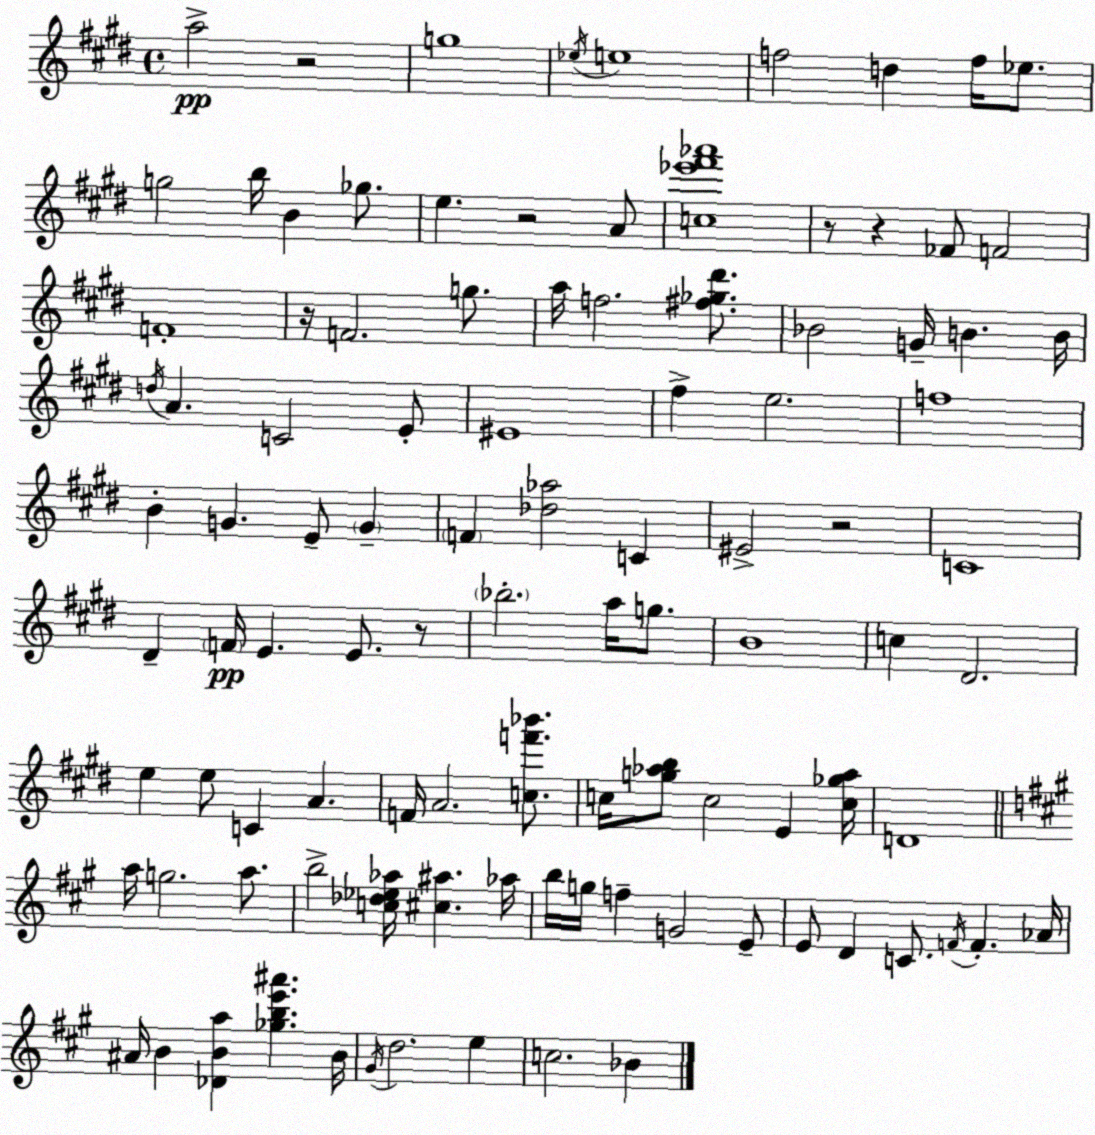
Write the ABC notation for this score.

X:1
T:
M:C
L:1/8
K:E
!pp!!accent!a4 z4 | =g8 | {/_e/2} =e8 | =f4 =d2 =f/2 _e3/2 |
=g4 b/2 B2 _g3/2 | e3 z4 A | [=c_e'f'_a']8 | z z2 _F =F4 |
.=F8 | z/2 =F6 =g3/2 | a/2 =f6 [^f_gd']3/2 | _B4 !tenuto!=G/2 =B3 =B/2 |
{/=d/2} A3 =C4 .E | ^E8 | !accent!f2 e6 | =f8 |
.B2 =G3 !tenuto!E !tenuto!=G2 | =F2 [_d_a]4 =C2 | !accent!^E4 z4 | =C8 |
!tenuto!D2 !pp!=F/2 E3 E3/2 z | ._b6 a/2 =g3/2 | B8 | =c2 D6 |
e2 e =C2 A3 | =F/2 A6 [=c=f'_b']3/2 | =c/2 [=g_ab] =c4 E2 [=c_g_a]/2 | =D8 ||
K:A
a/2 =g6 a3/2 | !accent!b4 [=c_d_e_a]/2 [^c^a]3 _a/2 | b/2 =g/2 !tenuto!=f2 =G4 !tenuto!E | E D2 =C3/2 {/=F/2} .=F3 _A/2 |
^A/2 B2 [_DB=a]2 [_gbe'^a']3 B/2 | {/G/2} d6 e2 | =c6 _B2 |]